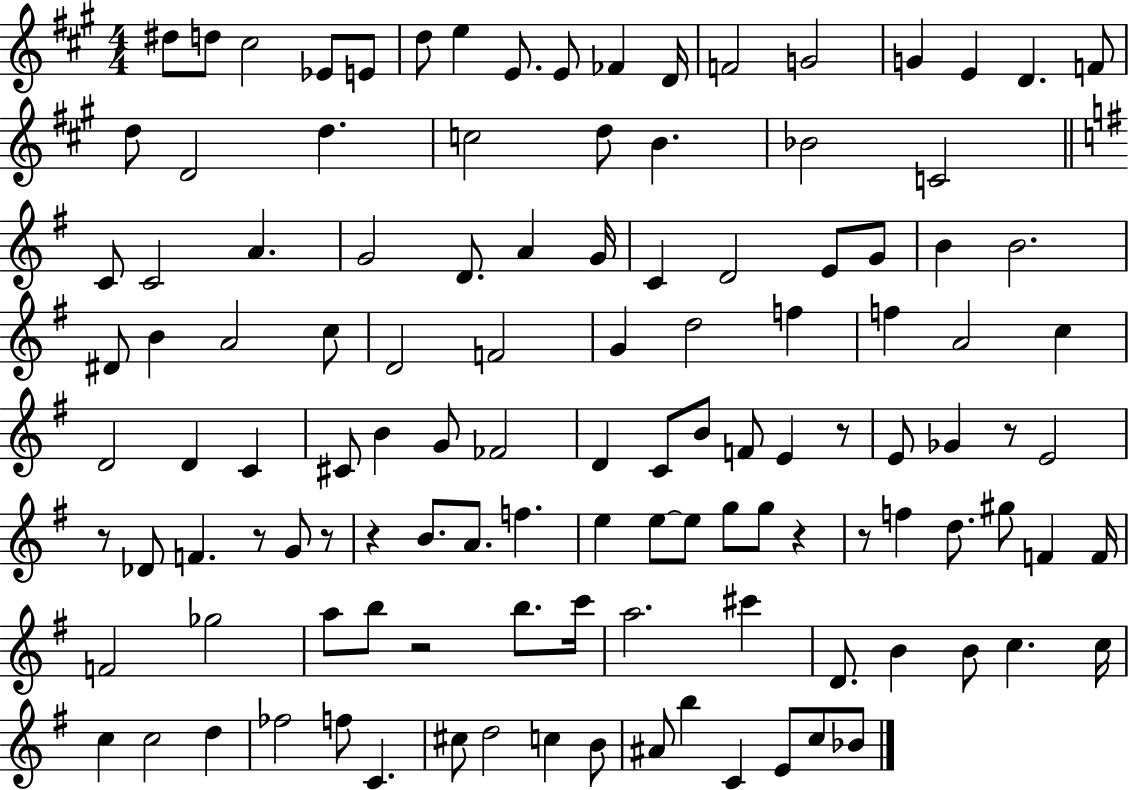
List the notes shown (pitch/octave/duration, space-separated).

D#5/e D5/e C#5/h Eb4/e E4/e D5/e E5/q E4/e. E4/e Fb4/q D4/s F4/h G4/h G4/q E4/q D4/q. F4/e D5/e D4/h D5/q. C5/h D5/e B4/q. Bb4/h C4/h C4/e C4/h A4/q. G4/h D4/e. A4/q G4/s C4/q D4/h E4/e G4/e B4/q B4/h. D#4/e B4/q A4/h C5/e D4/h F4/h G4/q D5/h F5/q F5/q A4/h C5/q D4/h D4/q C4/q C#4/e B4/q G4/e Fb4/h D4/q C4/e B4/e F4/e E4/q R/e E4/e Gb4/q R/e E4/h R/e Db4/e F4/q. R/e G4/e R/e R/q B4/e. A4/e. F5/q. E5/q E5/e E5/e G5/e G5/e R/q R/e F5/q D5/e. G#5/e F4/q F4/s F4/h Gb5/h A5/e B5/e R/h B5/e. C6/s A5/h. C#6/q D4/e. B4/q B4/e C5/q. C5/s C5/q C5/h D5/q Fb5/h F5/e C4/q. C#5/e D5/h C5/q B4/e A#4/e B5/q C4/q E4/e C5/e Bb4/e